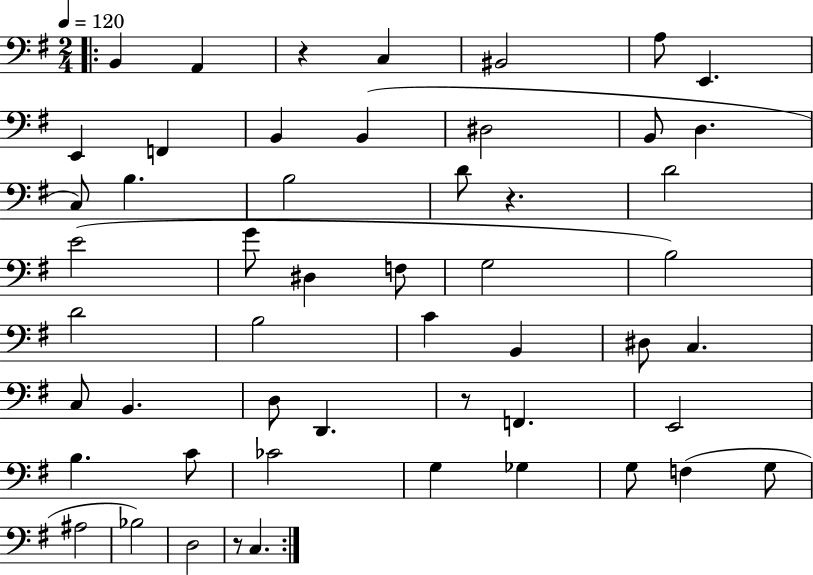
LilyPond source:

{
  \clef bass
  \numericTimeSignature
  \time 2/4
  \key g \major
  \tempo 4 = 120
  \repeat volta 2 { \bar ".|:" b,4 a,4 | r4 c4 | bis,2 | a8 e,4. | \break e,4 f,4 | b,4 b,4( | dis2 | b,8 d4. | \break c8) b4. | b2 | d'8 r4. | d'2 | \break e'2( | g'8 dis4 f8 | g2 | b2) | \break d'2 | b2 | c'4 b,4 | dis8 c4. | \break c8 b,4. | d8 d,4. | r8 f,4. | e,2 | \break b4. c'8 | ces'2 | g4 ges4 | g8 f4( g8 | \break ais2 | bes2) | d2 | r8 c4. | \break }
}